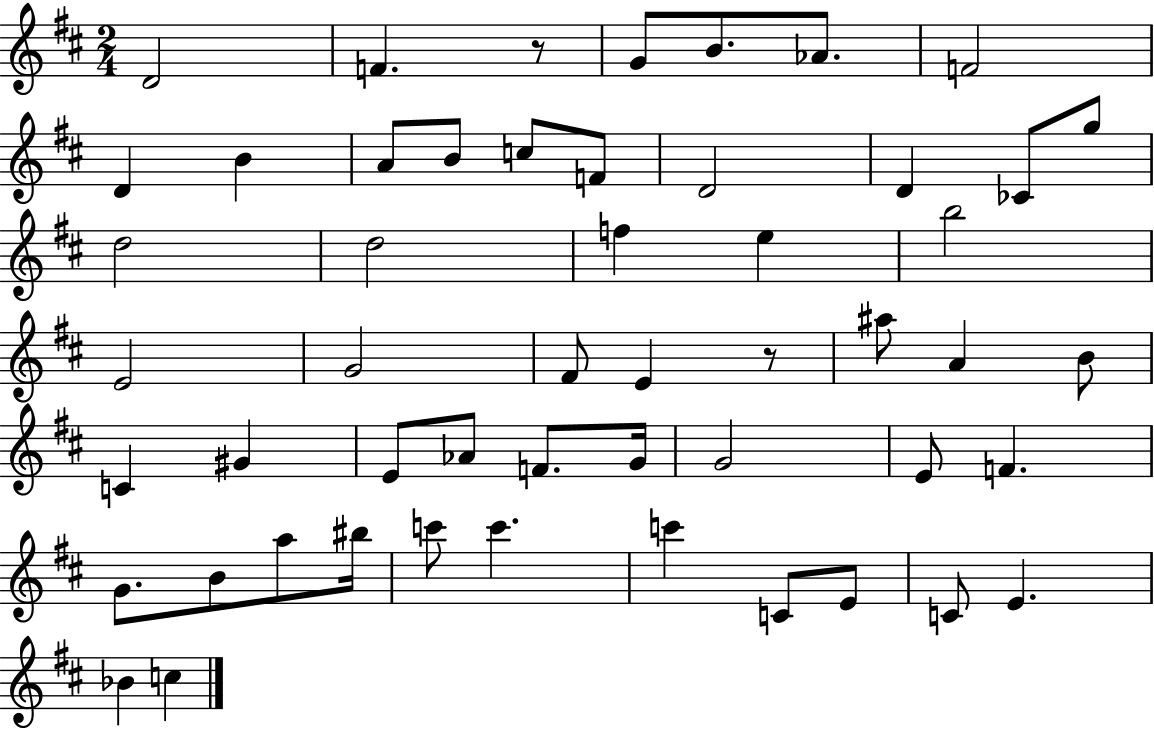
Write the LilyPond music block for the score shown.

{
  \clef treble
  \numericTimeSignature
  \time 2/4
  \key d \major
  d'2 | f'4. r8 | g'8 b'8. aes'8. | f'2 | \break d'4 b'4 | a'8 b'8 c''8 f'8 | d'2 | d'4 ces'8 g''8 | \break d''2 | d''2 | f''4 e''4 | b''2 | \break e'2 | g'2 | fis'8 e'4 r8 | ais''8 a'4 b'8 | \break c'4 gis'4 | e'8 aes'8 f'8. g'16 | g'2 | e'8 f'4. | \break g'8. b'8 a''8 bis''16 | c'''8 c'''4. | c'''4 c'8 e'8 | c'8 e'4. | \break bes'4 c''4 | \bar "|."
}